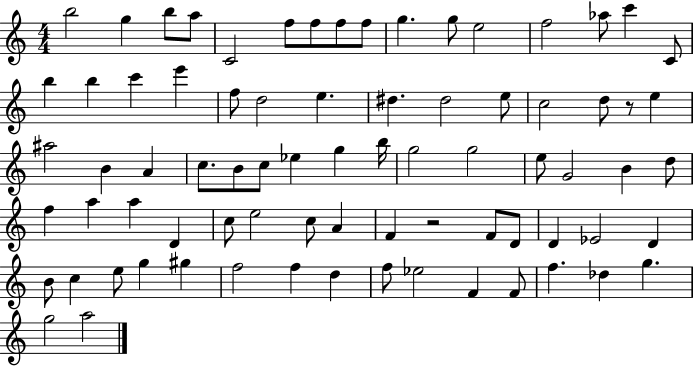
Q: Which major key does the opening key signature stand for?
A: C major